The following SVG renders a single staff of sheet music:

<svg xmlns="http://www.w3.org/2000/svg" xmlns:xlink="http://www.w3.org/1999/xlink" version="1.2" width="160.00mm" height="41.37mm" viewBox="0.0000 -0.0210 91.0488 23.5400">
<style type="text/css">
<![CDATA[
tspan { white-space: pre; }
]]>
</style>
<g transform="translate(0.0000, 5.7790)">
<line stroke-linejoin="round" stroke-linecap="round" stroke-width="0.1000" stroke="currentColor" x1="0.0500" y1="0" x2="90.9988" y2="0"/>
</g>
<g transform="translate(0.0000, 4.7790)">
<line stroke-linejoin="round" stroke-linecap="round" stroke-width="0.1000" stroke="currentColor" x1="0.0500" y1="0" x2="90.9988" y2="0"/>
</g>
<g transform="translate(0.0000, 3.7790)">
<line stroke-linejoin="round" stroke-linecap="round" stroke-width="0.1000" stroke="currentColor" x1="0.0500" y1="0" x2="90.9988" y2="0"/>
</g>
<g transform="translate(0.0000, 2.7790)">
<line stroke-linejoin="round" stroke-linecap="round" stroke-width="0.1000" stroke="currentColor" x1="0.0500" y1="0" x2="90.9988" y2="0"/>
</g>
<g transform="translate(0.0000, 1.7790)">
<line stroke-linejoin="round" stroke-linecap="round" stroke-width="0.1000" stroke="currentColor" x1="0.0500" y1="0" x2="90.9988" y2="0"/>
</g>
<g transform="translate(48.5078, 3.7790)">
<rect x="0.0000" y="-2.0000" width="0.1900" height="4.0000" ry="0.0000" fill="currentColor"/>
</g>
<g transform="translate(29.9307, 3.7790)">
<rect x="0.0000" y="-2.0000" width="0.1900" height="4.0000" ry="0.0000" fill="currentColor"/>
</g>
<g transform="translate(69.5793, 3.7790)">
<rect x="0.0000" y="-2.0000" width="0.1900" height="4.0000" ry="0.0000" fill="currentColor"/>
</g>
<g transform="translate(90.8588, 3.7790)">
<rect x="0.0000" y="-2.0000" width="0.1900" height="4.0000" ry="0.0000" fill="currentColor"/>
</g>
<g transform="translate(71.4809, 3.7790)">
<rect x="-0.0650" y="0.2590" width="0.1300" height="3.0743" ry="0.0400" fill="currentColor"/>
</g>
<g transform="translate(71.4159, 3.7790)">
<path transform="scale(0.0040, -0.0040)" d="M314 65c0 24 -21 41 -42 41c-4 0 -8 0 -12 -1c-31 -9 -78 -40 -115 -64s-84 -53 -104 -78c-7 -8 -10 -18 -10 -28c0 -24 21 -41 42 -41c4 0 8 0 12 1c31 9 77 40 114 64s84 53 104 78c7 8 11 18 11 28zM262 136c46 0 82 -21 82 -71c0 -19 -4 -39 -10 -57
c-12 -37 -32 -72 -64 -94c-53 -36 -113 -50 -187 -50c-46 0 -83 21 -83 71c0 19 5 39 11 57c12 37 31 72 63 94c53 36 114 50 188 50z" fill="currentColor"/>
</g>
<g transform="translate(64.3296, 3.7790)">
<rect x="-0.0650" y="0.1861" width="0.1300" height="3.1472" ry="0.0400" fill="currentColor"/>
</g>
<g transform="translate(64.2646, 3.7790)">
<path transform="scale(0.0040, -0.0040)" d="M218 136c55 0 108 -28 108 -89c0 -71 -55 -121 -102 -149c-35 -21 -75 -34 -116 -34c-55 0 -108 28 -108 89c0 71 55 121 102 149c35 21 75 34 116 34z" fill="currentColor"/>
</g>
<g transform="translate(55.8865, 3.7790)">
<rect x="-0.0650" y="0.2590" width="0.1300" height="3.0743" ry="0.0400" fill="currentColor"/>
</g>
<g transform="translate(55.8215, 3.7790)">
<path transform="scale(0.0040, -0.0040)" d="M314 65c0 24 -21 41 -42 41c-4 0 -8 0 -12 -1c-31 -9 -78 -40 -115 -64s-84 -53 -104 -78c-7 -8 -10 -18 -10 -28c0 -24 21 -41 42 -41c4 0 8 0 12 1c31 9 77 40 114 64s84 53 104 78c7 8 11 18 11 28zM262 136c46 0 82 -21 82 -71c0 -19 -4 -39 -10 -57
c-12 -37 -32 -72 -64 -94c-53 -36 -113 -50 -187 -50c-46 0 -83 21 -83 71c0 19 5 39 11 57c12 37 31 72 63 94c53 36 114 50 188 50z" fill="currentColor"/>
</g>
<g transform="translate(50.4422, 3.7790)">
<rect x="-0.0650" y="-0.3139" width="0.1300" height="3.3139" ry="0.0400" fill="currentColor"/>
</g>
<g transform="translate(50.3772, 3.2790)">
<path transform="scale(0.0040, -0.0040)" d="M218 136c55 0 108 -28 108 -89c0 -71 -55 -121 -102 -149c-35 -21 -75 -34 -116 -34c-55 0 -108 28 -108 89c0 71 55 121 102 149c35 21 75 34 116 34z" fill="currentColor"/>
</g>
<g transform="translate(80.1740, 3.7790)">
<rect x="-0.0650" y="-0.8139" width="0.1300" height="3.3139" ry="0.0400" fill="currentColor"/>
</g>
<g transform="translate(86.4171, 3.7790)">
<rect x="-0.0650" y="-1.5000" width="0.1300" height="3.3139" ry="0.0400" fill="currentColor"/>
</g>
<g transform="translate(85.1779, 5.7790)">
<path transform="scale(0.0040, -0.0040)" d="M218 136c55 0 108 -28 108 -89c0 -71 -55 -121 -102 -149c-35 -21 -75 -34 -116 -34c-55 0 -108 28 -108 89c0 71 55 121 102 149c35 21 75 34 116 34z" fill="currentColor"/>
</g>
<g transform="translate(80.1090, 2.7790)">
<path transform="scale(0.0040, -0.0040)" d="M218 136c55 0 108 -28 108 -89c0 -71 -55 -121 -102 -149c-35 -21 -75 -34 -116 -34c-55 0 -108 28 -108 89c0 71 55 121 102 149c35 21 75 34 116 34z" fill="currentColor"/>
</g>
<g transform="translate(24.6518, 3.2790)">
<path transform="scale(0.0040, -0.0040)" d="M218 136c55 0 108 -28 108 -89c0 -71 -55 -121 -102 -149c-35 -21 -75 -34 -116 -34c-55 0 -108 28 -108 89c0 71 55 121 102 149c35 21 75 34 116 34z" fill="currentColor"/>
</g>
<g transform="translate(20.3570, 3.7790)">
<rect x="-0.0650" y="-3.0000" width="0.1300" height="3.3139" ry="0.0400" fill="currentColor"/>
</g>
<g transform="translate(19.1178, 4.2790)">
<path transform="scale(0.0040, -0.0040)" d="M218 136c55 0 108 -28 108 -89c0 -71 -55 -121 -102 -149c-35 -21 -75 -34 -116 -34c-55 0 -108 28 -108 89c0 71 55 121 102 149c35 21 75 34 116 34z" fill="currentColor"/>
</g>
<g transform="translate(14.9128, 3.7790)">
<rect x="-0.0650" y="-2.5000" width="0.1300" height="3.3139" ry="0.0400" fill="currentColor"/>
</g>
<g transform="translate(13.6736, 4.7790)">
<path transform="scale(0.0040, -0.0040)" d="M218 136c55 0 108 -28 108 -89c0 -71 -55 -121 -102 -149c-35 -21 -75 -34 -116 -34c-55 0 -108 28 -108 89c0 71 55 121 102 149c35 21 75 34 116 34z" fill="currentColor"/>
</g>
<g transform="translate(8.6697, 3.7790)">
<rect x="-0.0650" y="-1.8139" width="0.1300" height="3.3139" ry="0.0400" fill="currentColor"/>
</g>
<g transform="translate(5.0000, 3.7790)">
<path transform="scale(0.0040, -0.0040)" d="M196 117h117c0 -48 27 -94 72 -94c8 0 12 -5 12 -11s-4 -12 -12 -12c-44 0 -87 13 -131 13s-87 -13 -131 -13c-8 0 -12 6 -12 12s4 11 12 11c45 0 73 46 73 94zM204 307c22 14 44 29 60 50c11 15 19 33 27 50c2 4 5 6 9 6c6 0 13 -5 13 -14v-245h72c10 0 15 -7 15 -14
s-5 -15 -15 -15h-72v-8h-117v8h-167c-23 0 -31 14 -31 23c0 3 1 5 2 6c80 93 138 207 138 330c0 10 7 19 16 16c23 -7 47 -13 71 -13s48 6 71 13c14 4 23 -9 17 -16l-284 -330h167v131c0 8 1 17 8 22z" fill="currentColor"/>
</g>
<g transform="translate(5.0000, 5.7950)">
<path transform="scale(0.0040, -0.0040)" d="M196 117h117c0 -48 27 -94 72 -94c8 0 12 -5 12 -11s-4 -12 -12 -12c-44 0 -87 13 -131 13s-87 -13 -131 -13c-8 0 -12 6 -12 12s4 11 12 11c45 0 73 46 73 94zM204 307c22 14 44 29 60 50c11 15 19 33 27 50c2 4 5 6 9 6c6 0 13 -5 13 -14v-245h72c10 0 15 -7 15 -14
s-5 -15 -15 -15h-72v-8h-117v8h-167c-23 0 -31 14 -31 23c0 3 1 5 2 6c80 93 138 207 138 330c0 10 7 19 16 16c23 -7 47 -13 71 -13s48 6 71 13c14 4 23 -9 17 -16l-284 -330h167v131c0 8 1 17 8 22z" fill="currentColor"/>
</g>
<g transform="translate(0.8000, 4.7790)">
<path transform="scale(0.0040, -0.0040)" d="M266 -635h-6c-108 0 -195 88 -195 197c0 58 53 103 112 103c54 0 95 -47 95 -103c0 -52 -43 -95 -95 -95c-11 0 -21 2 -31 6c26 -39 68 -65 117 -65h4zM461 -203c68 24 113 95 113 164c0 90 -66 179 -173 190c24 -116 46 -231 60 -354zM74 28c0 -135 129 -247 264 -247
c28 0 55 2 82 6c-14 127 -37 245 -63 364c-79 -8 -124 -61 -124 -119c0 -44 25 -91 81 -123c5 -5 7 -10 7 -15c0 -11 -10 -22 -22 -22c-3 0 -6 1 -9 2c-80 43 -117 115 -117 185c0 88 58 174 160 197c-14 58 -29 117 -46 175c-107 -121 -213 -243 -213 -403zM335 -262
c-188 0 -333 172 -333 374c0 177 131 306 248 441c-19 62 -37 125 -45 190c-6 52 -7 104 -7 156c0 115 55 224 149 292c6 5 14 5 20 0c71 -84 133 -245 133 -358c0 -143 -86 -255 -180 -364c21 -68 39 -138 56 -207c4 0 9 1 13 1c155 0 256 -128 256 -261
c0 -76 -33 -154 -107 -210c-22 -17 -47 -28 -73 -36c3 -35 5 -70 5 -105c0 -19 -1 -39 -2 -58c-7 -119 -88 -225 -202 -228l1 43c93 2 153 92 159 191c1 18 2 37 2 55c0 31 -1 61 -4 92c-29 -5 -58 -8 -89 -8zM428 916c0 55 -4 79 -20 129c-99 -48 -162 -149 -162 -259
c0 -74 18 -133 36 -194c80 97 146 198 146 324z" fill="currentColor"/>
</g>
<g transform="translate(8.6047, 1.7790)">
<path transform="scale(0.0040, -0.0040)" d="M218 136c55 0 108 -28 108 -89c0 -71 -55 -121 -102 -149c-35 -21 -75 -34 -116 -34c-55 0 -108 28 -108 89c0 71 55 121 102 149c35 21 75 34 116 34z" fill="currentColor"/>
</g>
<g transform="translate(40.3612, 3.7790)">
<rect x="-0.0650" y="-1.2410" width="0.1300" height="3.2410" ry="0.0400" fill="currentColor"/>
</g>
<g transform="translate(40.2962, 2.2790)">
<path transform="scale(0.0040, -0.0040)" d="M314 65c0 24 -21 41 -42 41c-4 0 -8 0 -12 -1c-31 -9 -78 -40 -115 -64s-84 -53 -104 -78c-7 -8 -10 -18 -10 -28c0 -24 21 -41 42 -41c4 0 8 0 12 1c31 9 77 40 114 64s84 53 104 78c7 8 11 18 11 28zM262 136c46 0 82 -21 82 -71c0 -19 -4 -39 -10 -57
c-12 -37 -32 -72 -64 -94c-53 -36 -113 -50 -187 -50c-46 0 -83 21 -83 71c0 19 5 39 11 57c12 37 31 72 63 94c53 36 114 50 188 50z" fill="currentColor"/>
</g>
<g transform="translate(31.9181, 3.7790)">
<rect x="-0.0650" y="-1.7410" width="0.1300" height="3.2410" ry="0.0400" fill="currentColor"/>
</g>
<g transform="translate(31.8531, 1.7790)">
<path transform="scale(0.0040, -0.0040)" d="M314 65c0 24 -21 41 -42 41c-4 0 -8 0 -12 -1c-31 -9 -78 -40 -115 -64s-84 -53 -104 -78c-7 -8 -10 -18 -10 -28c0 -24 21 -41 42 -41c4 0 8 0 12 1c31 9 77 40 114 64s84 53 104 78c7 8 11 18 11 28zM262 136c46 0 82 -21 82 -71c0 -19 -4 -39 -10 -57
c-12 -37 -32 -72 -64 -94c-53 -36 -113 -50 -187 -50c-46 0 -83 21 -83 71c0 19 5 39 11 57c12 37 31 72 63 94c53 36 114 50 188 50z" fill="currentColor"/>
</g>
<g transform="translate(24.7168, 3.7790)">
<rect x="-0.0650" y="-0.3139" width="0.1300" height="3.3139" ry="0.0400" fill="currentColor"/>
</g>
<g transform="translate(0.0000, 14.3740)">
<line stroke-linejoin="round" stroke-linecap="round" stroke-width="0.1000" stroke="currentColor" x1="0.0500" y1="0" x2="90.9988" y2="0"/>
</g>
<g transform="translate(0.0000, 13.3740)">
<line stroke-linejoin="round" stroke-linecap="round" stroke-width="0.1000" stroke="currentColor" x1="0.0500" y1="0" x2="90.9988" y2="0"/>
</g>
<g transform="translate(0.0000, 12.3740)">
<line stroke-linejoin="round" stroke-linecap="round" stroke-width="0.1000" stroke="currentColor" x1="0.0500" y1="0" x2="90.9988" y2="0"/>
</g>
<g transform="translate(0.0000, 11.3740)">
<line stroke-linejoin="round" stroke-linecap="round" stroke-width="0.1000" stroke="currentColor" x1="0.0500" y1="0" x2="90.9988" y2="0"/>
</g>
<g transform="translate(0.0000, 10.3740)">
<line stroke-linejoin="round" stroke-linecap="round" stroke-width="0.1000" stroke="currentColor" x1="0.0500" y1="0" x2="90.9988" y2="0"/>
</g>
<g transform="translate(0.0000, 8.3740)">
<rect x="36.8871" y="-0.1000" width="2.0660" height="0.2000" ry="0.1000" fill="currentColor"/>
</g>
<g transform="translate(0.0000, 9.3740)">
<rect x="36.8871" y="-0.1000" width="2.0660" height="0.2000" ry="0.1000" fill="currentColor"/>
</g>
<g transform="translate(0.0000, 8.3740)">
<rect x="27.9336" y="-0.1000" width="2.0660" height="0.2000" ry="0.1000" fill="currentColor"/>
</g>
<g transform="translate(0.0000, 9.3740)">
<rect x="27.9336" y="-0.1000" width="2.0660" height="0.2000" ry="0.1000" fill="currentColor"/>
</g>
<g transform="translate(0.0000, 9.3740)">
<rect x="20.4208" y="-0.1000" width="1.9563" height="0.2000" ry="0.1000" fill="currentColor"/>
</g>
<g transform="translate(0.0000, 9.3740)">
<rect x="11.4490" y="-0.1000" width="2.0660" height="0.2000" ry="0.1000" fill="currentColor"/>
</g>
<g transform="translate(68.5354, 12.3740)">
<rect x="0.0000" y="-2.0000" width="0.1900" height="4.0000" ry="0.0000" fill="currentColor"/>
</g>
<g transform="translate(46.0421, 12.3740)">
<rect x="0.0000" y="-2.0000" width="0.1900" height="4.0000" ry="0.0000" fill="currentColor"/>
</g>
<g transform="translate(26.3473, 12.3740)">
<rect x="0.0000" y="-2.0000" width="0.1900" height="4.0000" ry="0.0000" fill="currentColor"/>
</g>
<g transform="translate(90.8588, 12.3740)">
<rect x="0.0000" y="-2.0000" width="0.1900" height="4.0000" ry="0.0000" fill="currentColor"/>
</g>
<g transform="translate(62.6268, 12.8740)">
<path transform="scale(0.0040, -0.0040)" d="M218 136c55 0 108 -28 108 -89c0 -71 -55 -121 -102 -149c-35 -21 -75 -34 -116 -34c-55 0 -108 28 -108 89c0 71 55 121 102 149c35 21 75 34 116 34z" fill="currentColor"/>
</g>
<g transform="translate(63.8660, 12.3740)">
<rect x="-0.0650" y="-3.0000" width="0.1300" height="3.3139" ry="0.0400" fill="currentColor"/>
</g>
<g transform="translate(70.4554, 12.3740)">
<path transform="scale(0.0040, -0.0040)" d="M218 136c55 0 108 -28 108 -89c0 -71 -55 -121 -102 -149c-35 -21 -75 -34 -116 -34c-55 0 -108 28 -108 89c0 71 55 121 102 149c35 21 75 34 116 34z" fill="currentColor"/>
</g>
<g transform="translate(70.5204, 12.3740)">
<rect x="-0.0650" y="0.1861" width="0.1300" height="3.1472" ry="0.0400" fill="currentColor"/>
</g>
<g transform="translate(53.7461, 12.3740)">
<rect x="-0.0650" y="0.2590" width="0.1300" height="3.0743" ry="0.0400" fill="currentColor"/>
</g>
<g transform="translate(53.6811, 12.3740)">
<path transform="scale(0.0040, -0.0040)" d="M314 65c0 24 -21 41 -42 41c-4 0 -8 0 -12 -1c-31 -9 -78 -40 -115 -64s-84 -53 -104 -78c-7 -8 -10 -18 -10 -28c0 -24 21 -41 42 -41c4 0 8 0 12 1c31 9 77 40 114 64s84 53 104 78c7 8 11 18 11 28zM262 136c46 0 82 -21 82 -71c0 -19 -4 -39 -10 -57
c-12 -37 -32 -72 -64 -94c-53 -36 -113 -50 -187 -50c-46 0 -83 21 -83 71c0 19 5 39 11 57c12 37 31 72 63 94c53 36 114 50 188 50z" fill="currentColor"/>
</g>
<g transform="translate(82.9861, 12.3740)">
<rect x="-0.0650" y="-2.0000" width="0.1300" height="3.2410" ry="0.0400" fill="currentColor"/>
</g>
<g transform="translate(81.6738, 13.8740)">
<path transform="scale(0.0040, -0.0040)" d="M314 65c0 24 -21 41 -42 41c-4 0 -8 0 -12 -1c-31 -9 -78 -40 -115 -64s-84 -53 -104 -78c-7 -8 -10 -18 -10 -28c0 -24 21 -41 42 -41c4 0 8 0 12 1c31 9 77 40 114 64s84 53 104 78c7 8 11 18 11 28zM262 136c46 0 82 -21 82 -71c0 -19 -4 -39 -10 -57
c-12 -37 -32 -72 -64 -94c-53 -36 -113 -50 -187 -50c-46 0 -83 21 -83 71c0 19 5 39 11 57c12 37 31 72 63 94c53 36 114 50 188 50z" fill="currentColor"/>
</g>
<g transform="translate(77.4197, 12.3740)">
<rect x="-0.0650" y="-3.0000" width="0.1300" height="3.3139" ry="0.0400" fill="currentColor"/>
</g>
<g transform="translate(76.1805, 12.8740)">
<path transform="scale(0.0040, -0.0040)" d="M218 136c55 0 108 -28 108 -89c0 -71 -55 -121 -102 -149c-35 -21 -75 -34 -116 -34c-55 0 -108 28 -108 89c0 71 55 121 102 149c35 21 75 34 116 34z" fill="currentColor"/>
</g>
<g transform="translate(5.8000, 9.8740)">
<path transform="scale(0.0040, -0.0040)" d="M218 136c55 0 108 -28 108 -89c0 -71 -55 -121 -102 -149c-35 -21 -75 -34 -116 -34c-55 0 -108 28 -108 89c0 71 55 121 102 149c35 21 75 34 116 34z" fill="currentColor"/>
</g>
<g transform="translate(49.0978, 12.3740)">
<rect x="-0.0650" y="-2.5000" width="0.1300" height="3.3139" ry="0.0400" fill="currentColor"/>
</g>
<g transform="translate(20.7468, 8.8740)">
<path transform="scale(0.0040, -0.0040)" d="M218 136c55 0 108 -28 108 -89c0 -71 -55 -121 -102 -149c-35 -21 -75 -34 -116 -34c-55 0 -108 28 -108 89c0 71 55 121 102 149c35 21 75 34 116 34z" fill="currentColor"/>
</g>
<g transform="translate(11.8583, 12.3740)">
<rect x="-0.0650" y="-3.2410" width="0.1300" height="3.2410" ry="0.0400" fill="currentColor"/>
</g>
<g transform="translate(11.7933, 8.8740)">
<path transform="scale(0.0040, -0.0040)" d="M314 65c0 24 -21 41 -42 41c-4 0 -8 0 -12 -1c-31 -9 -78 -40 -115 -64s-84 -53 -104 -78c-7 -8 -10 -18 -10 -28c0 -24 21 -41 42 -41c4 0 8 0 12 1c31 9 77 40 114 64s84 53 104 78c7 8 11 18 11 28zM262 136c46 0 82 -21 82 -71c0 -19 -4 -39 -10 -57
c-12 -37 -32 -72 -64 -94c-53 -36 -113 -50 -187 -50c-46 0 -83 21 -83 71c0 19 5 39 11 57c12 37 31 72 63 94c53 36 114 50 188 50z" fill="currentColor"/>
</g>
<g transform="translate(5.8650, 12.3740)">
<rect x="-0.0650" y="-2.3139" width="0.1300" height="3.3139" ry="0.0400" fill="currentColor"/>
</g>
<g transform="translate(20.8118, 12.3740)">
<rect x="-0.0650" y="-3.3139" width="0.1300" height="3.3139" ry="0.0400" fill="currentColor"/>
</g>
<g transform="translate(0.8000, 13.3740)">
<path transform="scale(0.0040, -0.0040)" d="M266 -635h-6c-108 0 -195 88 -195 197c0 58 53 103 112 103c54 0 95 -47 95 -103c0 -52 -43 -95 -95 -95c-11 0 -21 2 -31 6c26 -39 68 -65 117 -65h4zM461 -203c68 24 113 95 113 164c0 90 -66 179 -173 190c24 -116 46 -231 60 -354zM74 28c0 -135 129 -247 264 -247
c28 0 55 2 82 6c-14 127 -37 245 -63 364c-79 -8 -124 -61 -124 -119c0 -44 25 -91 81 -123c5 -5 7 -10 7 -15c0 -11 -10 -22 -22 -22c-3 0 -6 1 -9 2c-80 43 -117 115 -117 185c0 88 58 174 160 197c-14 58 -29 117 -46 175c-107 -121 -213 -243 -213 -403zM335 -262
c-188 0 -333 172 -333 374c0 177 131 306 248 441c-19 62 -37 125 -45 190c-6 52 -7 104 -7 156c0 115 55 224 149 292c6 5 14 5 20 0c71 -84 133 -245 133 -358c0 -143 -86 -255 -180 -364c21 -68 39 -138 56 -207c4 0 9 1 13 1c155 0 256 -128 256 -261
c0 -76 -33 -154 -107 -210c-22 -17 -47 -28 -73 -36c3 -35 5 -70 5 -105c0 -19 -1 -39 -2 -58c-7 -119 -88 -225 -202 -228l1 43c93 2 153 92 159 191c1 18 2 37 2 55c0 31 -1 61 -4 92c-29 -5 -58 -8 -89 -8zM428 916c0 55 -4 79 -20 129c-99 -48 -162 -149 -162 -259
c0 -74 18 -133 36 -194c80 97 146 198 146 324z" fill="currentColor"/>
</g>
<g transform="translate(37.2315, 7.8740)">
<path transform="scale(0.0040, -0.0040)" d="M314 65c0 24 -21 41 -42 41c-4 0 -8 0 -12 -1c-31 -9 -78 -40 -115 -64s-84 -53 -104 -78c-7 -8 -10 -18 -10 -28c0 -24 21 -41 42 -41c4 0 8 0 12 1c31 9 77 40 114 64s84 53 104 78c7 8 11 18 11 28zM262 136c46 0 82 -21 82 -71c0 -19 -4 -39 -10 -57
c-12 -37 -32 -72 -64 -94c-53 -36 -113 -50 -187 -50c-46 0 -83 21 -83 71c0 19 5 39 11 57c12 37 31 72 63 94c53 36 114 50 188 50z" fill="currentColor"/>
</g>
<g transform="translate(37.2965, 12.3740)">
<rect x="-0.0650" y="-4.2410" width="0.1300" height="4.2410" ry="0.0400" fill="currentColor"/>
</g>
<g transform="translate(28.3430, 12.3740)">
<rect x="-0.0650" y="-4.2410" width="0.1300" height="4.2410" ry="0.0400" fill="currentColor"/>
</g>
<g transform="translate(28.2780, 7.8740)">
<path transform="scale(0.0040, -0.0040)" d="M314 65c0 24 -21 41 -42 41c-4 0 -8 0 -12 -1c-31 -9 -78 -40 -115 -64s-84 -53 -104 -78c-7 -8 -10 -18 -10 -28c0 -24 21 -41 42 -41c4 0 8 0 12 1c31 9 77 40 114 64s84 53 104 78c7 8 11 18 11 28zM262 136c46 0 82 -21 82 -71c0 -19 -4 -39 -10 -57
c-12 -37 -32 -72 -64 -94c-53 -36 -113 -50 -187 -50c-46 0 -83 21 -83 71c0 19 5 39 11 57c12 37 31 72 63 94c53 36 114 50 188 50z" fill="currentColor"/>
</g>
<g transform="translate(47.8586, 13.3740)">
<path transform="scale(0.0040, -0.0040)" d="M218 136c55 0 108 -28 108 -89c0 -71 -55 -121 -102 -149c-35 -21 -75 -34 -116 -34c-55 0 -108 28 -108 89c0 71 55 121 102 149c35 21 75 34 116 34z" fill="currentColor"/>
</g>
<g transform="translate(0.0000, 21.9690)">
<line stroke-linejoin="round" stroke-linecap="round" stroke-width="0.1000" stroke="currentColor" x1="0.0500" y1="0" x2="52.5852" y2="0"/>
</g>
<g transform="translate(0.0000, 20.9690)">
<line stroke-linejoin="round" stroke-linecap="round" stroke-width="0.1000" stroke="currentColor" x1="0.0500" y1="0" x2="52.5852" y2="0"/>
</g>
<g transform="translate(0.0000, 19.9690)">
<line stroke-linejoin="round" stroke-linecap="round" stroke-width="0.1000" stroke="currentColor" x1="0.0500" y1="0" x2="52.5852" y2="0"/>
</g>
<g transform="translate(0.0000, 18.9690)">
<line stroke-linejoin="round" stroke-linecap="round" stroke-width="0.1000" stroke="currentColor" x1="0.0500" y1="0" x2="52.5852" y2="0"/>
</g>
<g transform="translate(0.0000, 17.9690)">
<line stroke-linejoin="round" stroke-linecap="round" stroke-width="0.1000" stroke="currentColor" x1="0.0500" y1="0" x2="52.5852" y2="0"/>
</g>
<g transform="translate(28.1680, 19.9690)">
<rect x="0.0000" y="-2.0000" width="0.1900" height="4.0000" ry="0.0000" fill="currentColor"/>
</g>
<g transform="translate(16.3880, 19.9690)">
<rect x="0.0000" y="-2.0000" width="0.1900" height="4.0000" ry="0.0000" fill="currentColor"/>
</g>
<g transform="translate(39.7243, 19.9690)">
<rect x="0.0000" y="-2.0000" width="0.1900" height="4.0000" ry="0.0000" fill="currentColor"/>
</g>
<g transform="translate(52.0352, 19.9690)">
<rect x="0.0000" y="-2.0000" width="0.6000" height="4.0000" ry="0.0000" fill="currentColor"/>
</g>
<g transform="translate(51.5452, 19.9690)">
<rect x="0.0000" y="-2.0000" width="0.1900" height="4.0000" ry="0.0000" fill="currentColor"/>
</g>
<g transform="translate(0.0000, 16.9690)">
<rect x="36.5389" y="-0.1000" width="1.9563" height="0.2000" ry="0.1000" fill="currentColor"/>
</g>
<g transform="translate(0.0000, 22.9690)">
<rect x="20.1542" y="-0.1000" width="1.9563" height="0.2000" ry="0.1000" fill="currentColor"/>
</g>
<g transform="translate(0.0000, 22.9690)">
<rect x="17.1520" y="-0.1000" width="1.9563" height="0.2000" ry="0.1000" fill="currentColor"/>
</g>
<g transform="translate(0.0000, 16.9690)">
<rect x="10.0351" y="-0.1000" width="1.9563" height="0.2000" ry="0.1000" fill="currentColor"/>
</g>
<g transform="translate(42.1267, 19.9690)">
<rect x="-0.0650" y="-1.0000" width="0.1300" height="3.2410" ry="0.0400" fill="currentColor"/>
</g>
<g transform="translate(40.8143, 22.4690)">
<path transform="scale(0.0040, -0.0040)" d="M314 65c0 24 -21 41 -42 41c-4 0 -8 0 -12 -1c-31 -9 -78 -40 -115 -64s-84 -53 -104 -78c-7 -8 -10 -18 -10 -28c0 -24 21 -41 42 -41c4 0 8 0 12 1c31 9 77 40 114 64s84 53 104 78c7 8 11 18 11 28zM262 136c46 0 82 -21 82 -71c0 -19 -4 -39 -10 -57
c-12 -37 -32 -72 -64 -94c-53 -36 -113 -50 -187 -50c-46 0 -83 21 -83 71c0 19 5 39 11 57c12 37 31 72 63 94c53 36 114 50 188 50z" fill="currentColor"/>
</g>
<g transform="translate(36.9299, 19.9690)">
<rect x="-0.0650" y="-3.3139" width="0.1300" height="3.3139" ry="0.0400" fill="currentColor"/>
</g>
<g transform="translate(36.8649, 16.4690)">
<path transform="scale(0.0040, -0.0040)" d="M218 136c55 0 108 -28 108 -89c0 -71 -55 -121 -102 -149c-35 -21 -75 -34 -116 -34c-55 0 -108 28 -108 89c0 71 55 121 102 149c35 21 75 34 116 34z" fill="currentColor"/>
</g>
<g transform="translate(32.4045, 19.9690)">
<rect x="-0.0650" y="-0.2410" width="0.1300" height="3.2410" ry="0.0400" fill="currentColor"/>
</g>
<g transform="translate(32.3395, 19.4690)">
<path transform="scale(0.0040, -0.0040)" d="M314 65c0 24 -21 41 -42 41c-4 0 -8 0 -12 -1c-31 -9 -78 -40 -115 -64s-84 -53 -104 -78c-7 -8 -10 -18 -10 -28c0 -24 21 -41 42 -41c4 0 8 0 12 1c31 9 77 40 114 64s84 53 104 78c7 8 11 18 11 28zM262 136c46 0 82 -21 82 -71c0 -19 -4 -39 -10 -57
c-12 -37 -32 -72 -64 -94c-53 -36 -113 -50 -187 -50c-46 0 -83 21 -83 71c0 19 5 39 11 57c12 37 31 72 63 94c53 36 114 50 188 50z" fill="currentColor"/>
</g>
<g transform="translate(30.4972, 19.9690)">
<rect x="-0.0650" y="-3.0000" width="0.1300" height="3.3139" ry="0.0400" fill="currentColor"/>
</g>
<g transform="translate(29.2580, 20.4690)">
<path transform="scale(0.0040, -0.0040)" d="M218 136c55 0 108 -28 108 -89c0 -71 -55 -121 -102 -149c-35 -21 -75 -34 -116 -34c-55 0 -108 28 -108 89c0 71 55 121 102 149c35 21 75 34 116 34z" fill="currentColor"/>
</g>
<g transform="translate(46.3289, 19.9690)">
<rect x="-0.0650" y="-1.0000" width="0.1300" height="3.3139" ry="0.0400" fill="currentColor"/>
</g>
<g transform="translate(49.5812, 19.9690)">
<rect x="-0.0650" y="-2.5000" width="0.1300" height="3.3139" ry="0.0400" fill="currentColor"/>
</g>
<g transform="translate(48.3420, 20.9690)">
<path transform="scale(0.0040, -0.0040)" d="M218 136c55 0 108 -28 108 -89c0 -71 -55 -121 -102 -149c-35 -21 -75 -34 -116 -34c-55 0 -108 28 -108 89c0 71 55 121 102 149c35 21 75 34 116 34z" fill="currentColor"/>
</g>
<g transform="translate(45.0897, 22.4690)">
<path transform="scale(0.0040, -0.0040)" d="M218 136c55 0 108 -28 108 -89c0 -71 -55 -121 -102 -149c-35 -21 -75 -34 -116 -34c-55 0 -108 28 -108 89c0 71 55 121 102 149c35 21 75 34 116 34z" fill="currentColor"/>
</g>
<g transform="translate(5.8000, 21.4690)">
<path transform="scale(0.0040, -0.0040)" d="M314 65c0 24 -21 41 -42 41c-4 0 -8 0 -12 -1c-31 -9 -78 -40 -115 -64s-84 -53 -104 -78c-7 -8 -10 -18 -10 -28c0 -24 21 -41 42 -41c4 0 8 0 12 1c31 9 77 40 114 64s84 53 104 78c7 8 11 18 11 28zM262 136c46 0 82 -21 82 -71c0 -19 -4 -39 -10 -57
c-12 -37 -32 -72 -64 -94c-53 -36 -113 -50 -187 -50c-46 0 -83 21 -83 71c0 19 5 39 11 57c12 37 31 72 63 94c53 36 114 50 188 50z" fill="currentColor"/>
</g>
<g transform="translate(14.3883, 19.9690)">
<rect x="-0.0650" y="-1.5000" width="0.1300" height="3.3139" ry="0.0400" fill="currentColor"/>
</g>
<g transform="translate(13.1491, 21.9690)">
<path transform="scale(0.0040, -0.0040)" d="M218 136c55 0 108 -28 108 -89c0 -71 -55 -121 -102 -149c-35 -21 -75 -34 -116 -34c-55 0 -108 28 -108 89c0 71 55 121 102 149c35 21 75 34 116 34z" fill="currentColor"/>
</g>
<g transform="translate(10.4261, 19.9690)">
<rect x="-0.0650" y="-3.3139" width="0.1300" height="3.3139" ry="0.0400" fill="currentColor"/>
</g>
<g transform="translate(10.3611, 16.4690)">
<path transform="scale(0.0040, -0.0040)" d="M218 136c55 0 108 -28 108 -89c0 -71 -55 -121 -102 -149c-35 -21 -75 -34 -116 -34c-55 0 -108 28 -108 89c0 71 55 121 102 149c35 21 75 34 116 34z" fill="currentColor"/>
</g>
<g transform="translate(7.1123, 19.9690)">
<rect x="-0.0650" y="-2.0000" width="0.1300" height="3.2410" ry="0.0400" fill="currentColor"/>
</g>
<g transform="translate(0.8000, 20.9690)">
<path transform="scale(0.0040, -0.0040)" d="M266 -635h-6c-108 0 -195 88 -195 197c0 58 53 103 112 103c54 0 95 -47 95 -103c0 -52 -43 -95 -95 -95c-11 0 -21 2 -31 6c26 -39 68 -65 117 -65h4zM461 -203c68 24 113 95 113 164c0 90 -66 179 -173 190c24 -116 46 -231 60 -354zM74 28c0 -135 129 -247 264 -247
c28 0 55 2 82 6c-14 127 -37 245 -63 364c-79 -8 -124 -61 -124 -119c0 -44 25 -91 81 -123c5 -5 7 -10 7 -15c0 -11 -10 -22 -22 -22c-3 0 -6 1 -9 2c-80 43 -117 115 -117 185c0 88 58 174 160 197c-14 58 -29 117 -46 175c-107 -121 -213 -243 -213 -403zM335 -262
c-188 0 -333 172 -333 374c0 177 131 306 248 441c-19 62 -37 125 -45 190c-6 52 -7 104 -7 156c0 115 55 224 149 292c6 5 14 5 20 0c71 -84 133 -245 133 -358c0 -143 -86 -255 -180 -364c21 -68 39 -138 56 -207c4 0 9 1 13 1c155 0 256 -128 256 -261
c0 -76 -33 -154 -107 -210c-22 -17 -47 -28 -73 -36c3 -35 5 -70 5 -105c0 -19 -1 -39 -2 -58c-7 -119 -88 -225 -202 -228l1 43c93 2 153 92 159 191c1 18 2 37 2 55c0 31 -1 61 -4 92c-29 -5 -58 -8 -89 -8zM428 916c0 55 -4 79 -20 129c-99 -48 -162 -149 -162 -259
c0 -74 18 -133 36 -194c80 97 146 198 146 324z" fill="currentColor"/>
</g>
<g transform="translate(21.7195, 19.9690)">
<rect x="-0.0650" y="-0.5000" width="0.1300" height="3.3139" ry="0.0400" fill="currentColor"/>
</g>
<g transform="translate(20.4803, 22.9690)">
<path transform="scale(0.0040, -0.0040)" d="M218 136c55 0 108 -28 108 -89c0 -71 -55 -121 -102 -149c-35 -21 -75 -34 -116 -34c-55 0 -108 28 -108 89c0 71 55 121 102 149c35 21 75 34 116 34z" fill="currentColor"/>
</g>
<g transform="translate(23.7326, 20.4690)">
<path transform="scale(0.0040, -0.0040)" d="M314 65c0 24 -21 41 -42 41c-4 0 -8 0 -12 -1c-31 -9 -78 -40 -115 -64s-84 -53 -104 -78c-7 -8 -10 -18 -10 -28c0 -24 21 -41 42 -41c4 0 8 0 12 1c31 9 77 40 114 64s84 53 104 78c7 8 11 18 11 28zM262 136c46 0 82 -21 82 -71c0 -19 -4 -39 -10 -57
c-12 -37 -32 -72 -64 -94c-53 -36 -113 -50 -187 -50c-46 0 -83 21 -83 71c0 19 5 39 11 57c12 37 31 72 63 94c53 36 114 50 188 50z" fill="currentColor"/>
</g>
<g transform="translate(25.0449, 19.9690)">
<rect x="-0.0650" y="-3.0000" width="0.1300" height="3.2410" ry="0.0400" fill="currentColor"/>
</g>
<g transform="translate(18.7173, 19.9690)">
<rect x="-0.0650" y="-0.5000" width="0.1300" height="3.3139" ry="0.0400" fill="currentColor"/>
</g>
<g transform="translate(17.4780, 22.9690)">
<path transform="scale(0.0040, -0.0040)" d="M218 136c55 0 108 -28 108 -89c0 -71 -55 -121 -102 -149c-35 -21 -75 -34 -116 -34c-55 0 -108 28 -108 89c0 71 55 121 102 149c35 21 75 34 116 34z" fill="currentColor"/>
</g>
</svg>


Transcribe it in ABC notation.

X:1
T:
M:4/4
L:1/8
K:C
f2 G2 A2 c2 | f4 e4 | c2 B4 B2 | B4 d2 E2 |
g2 b4 b2 | d'4 d'4 | G2 B4 A2 | B2 A2 F4 |
F4 b2 E2 | C2 C2 A4 | A2 c4 b2 | D4 D2 G2 |]